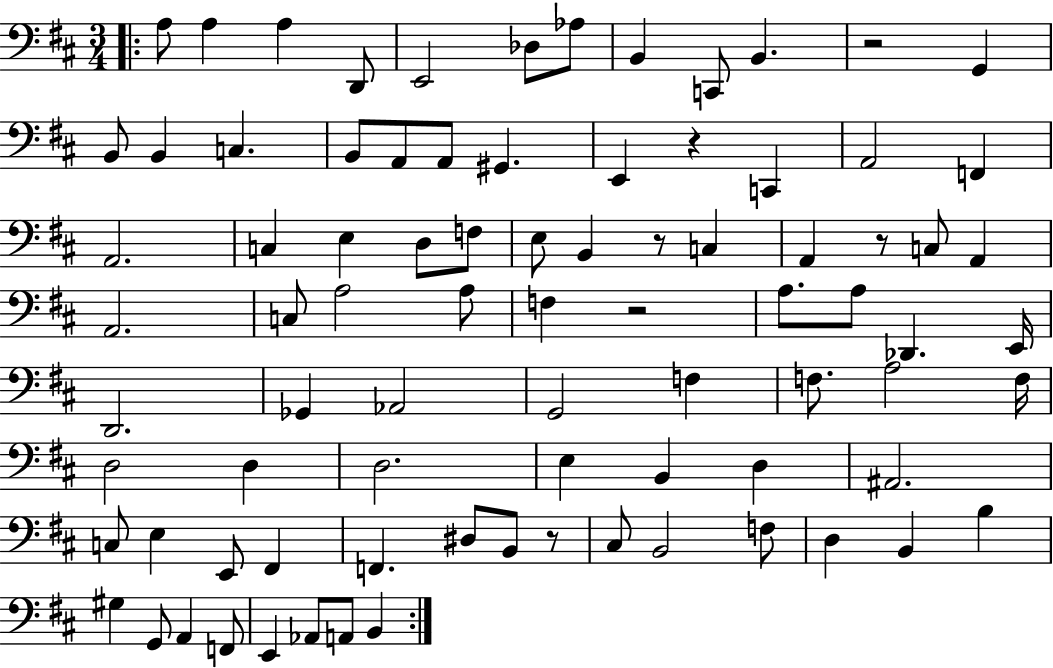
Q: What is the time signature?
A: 3/4